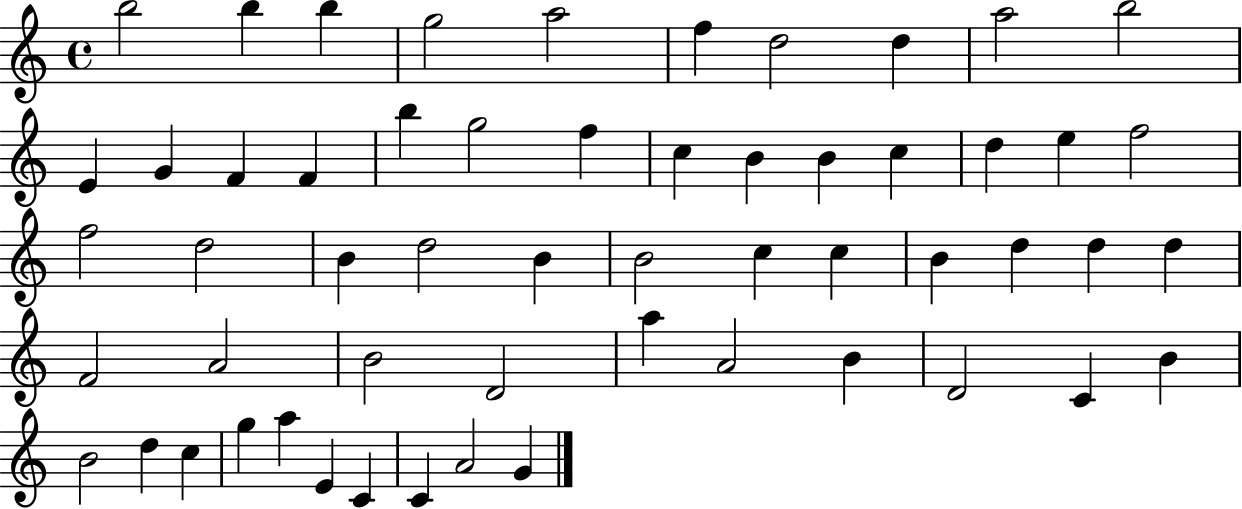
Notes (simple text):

B5/h B5/q B5/q G5/h A5/h F5/q D5/h D5/q A5/h B5/h E4/q G4/q F4/q F4/q B5/q G5/h F5/q C5/q B4/q B4/q C5/q D5/q E5/q F5/h F5/h D5/h B4/q D5/h B4/q B4/h C5/q C5/q B4/q D5/q D5/q D5/q F4/h A4/h B4/h D4/h A5/q A4/h B4/q D4/h C4/q B4/q B4/h D5/q C5/q G5/q A5/q E4/q C4/q C4/q A4/h G4/q